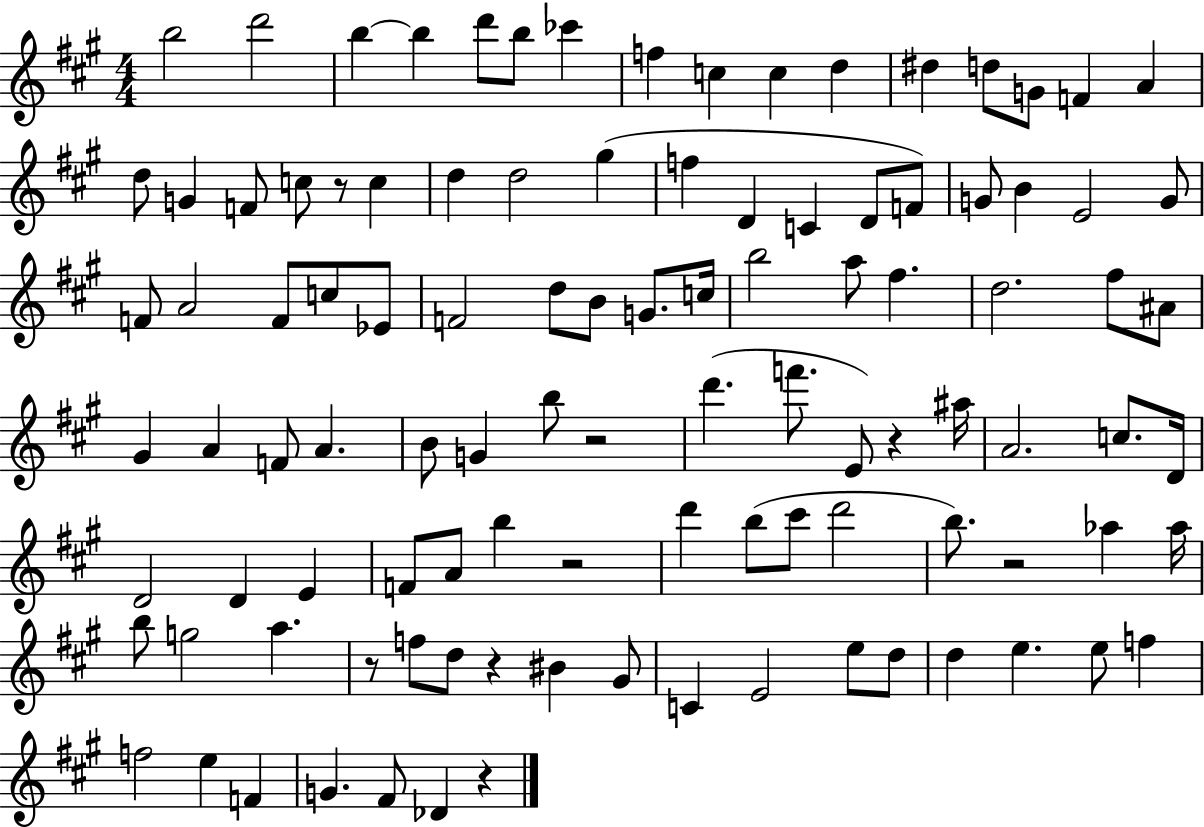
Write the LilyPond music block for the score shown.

{
  \clef treble
  \numericTimeSignature
  \time 4/4
  \key a \major
  b''2 d'''2 | b''4~ b''4 d'''8 b''8 ces'''4 | f''4 c''4 c''4 d''4 | dis''4 d''8 g'8 f'4 a'4 | \break d''8 g'4 f'8 c''8 r8 c''4 | d''4 d''2 gis''4( | f''4 d'4 c'4 d'8 f'8) | g'8 b'4 e'2 g'8 | \break f'8 a'2 f'8 c''8 ees'8 | f'2 d''8 b'8 g'8. c''16 | b''2 a''8 fis''4. | d''2. fis''8 ais'8 | \break gis'4 a'4 f'8 a'4. | b'8 g'4 b''8 r2 | d'''4.( f'''8. e'8) r4 ais''16 | a'2. c''8. d'16 | \break d'2 d'4 e'4 | f'8 a'8 b''4 r2 | d'''4 b''8( cis'''8 d'''2 | b''8.) r2 aes''4 aes''16 | \break b''8 g''2 a''4. | r8 f''8 d''8 r4 bis'4 gis'8 | c'4 e'2 e''8 d''8 | d''4 e''4. e''8 f''4 | \break f''2 e''4 f'4 | g'4. fis'8 des'4 r4 | \bar "|."
}